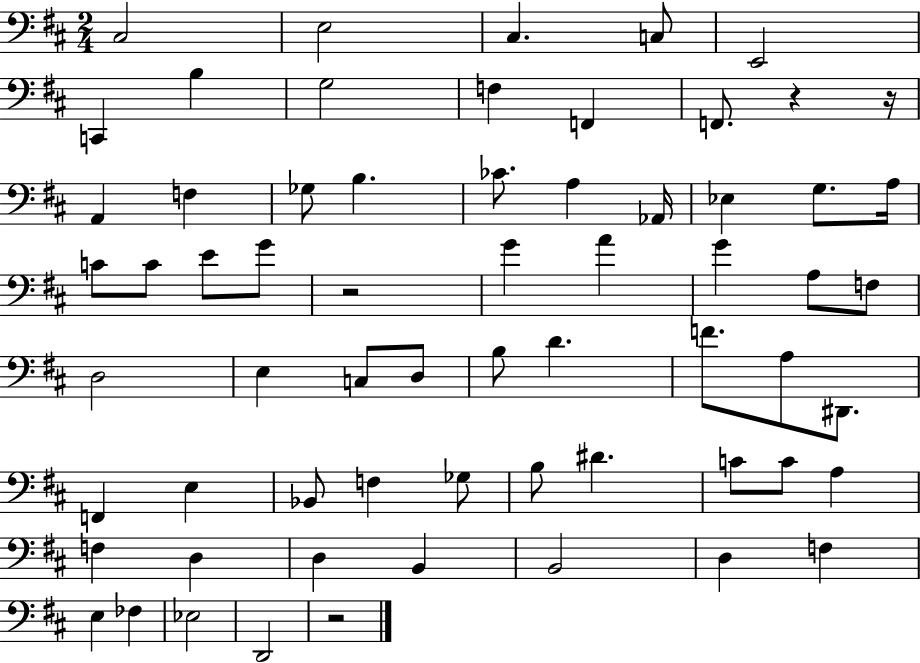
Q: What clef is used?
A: bass